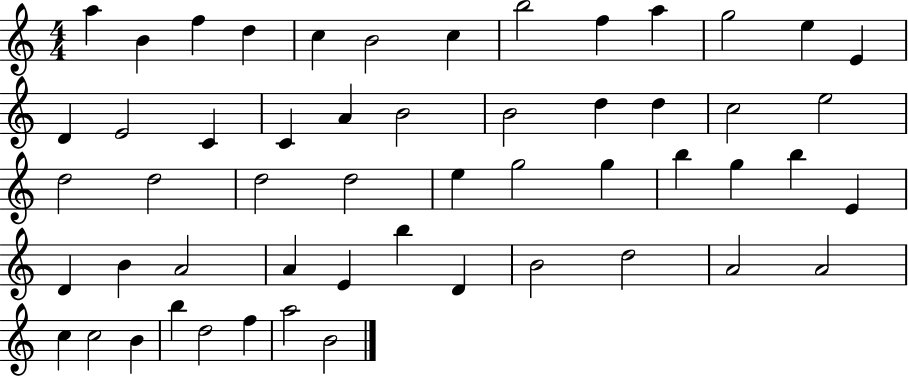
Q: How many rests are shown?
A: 0